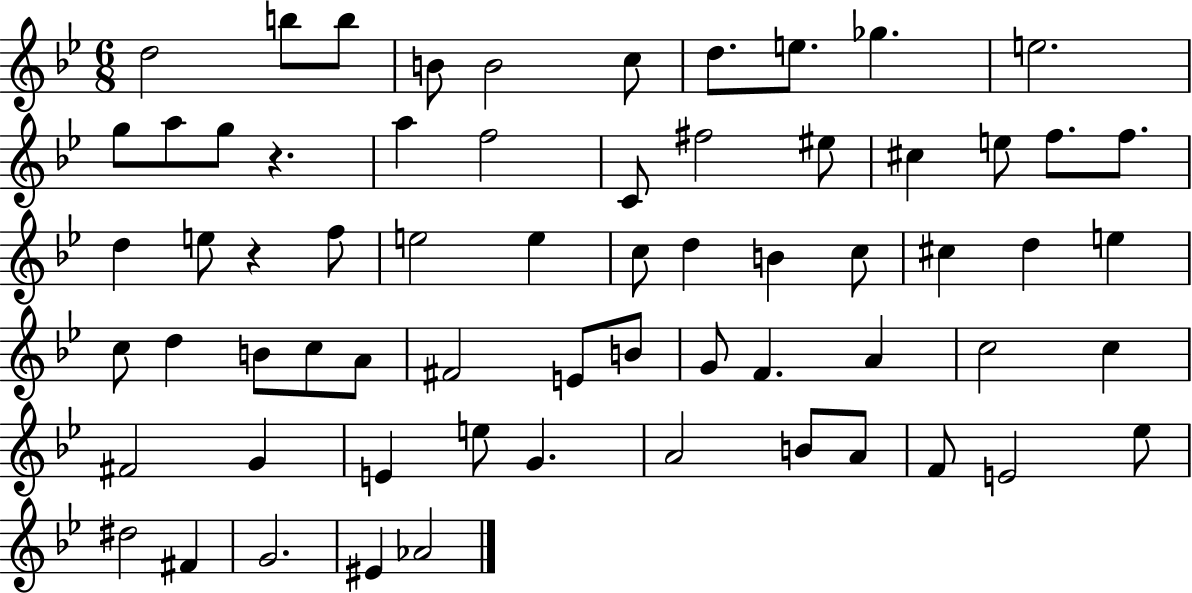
X:1
T:
M:6/8
L:1/8
K:Bb
d4 =b =b | =B =B4 c | d3/2 =e3/2 _g3 | =e6 |
g a g z3 | a2 f4 | C ^f4 ^e | ^c2 =e f3/2 f3/2 |
d2 =e z2 f | =e4 =e2 | c d2 =B2 c | ^c2 d2 =e2 |
c d2 =B c A | ^F4 =E =B | G F3 A2 | c4 c2 |
^F4 G2 | =E2 =e G3 | A4 =B A | F =E4 _e |
^d4 ^F2 | G6 | ^E2 _A4 |]